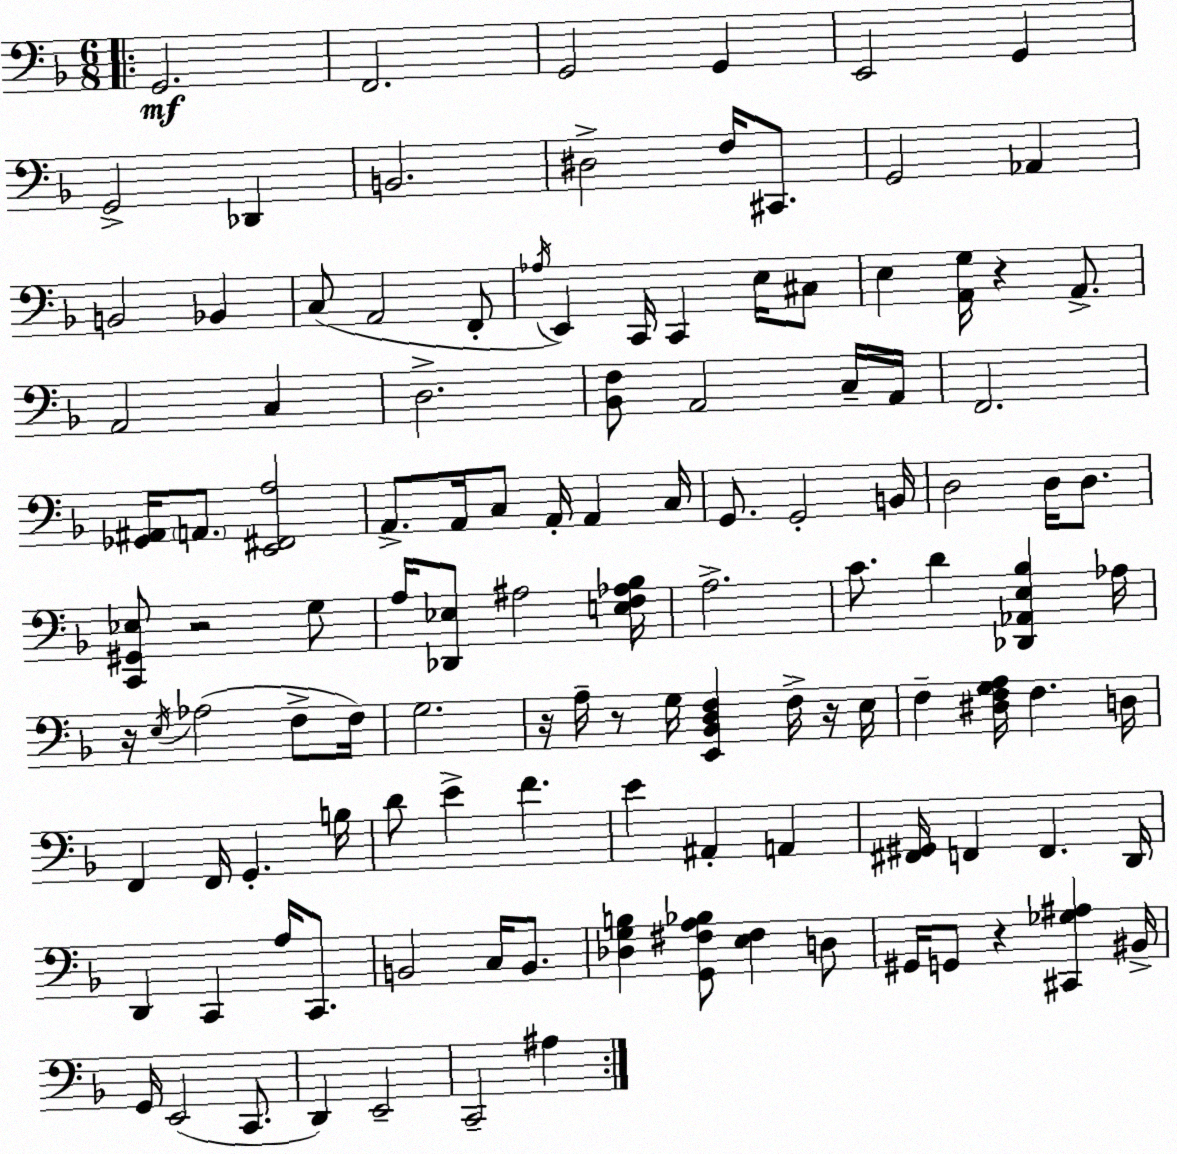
X:1
T:
M:6/8
L:1/8
K:F clef=bass
|: !mf!G,,6 | F,,6 | G,,4 G,,2 | E,,4 G,,2 |
!accent!G,,4 _D,,2 | =B,,6 | !accent!^D,4 F,/2 ^C,,3/2 | G,,4 _A,,2 |
=B,,4 _B,,2 | (C, A,,4 .F,, | {/_A,/2} E,,2) C,,/2 C,,2 E,/2 ^C, | E,2 [A,,G,]/2 z2 !accent!A,,3/2 |
A,,4 C,2 | !accent!D,6 | [B,,F,] A,,4 !tenuto!C,/2 A,,/2 | F,,6 |
[_G,,^A,,]/2 =A,,3/2 [E,,^F,,=A,]4 | !accent!A,,3/2 A,,/2 C, .A,,/2 A,,2 C,/2 | G,,3/2 .G,,4 =B,,/2 | D,4 D,/2 D,3/2 |
[C,,^G,,_E,] z4 =G, | A,/2 [_D,,_E,] ^A,4 [=E,F,_A,B,]/2 | !accent!A,6 | C3/2 D2 [_D,,_A,,E,B,]2 _A,/2 |
z/2 {/E,/2} (_A,4 !accent!F, F,/2) | G,6 | z/2 !tenuto!A,/2 z G,/2 [E,,B,,D,F,]2 !accent!F,/2 z/2 E,/2 | !tenuto!F,2 [^D,F,G,A,]/2 F,3 =D,/2 |
F,,2 F,,/2 .G,,3 =B,/2 | D !accent!E2 F3 | E2 .^A,,2 =A,,2 | [^F,,^G,,]/2 =F,,2 =F,,3 D,,/2 |
D,,2 C,,2 A,/2 C,,3/2 | =B,,4 C,/2 =B,,3/2 | [_D,G,=B,]2 [G,,^F,A,_B,] [E,^F,]2 =D, | ^G,,/2 =G,, z2 [^C,,_G,^A,]2 !accent!^B,,/2 |
G,,/2 (E,,4 C,,3/2 | D,,2) !tenuto!E,,4 | !tenuto!C,,4 ^A,2 :|